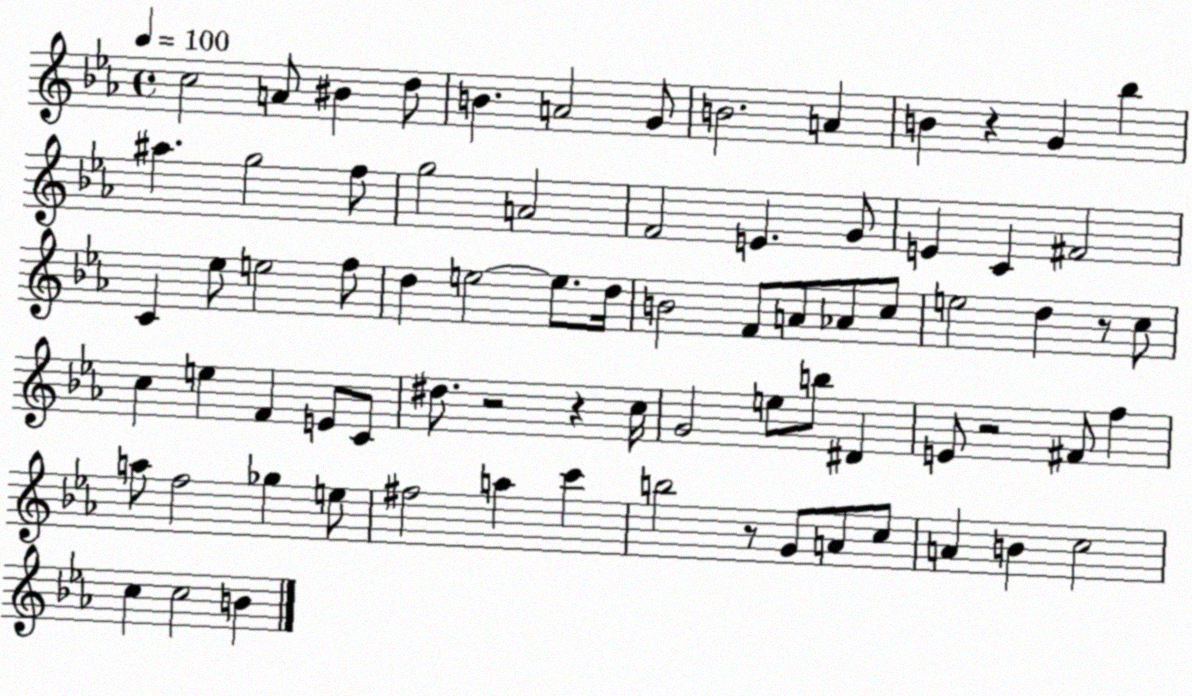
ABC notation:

X:1
T:
M:C
L:1/8
Q:1/4=100
K:Eb
c4 =A ^B2 d | =B3 =A4 G | =B6 =A2 | =B2 z2 G2 _b2 |
^a3 g4 f | g4 =A4 | F4 =E3 G | =E2 C2 ^F4 |
C2 e =e4 f | d2 =e4- =e3/2 d/2 | =B4 F =A _A c | =e4 d2 z c |
c2 =e2 F2 =E C | ^d3/2 z4 z2 c/2 | G4 =e =b ^D2 | =E z4 ^F =f2 |
=a f4 _g2 =e | ^f4 =a2 c'2 | =b4 z G =A c | =A2 =B2 c4 |
c2 c4 =B2 |]